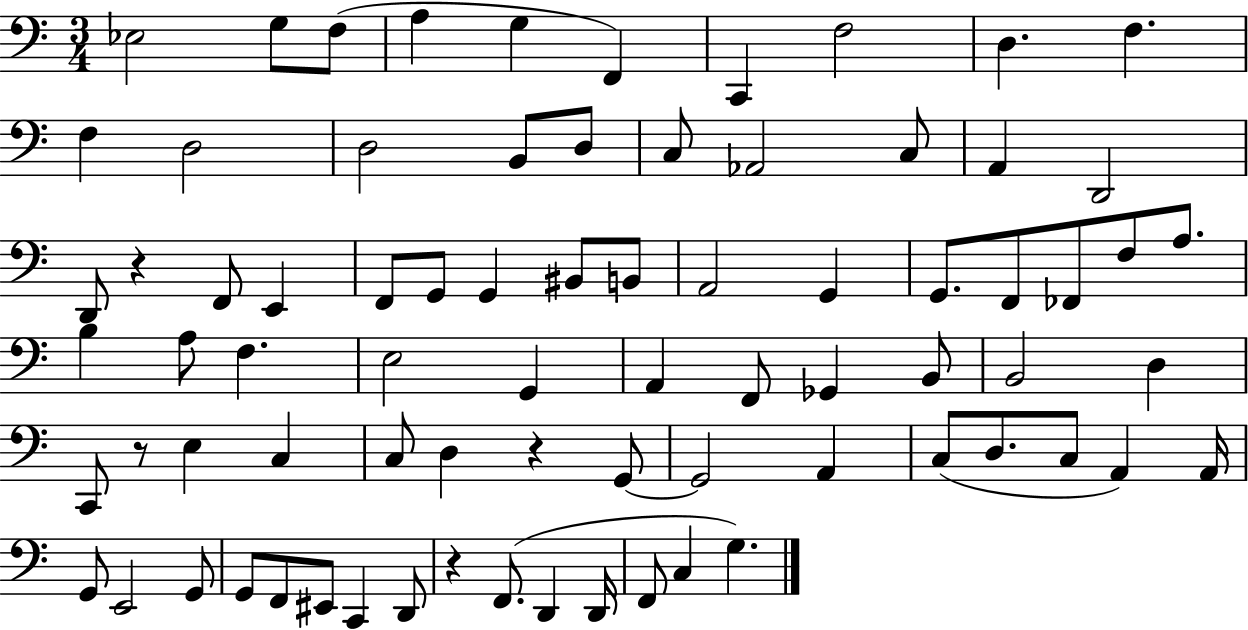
X:1
T:
M:3/4
L:1/8
K:C clef=bass
_E,4 G, (F, | A,2 G,2 F,,2) | C,,2 F,4 | D,3 F,3 |
F,2 D,4 | D,4 B,, D, | C, _A,,4 C, | A,,2 D,,4 |
D,, z2 F,, E,,2 | F,, G,, G,,2 ^B,, =B,, | A,,4 G,,2 | G,,3/2 F,, _F,, =F, A,3/2 |
B,2 A, F,3 | E,4 G,,2 | A,,2 F,, _G,,2 B,, | B,,4 D,2 |
C,, z E,2 C,2 | C, D,2 z2 G,,- | G,,4 A,,2 | (C, D,3/2 C, A,,2) A,,/2 |
G,, E,,4 G,, | G,, F,, ^E,, C,,2 D,, | z2 (F,,3/2 D,,2 D,,/2 | F,, C,2 G,3) |]